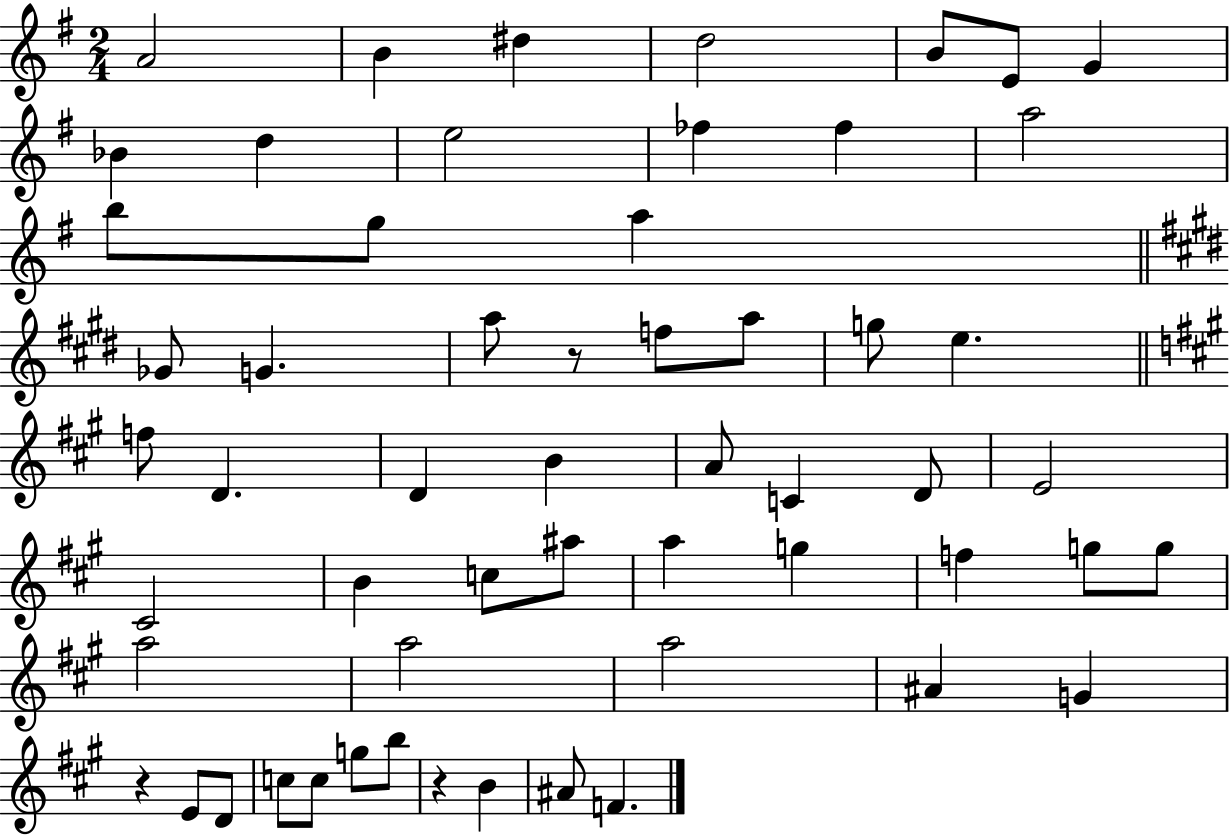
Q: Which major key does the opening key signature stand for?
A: G major